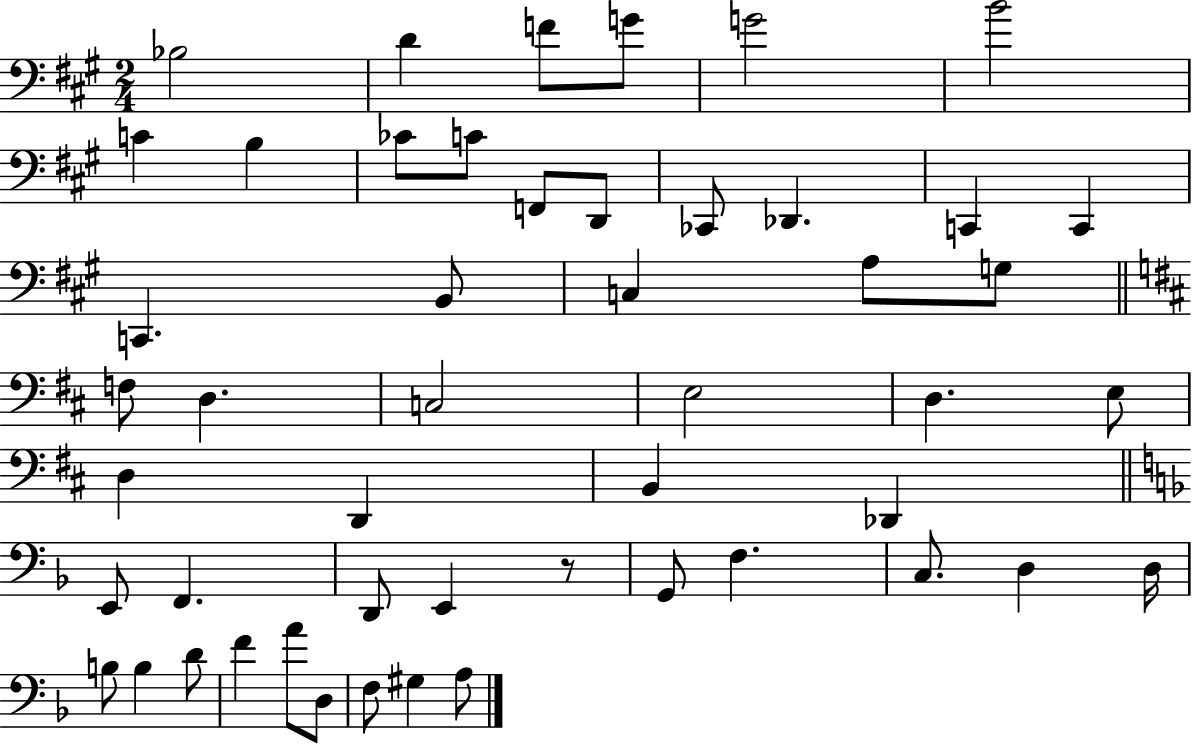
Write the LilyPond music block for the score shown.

{
  \clef bass
  \numericTimeSignature
  \time 2/4
  \key a \major
  bes2 | d'4 f'8 g'8 | g'2 | b'2 | \break c'4 b4 | ces'8 c'8 f,8 d,8 | ces,8 des,4. | c,4 c,4 | \break c,4. b,8 | c4 a8 g8 | \bar "||" \break \key d \major f8 d4. | c2 | e2 | d4. e8 | \break d4 d,4 | b,4 des,4 | \bar "||" \break \key d \minor e,8 f,4. | d,8 e,4 r8 | g,8 f4. | c8. d4 d16 | \break b8 b4 d'8 | f'4 a'8 d8 | f8 gis4 a8 | \bar "|."
}